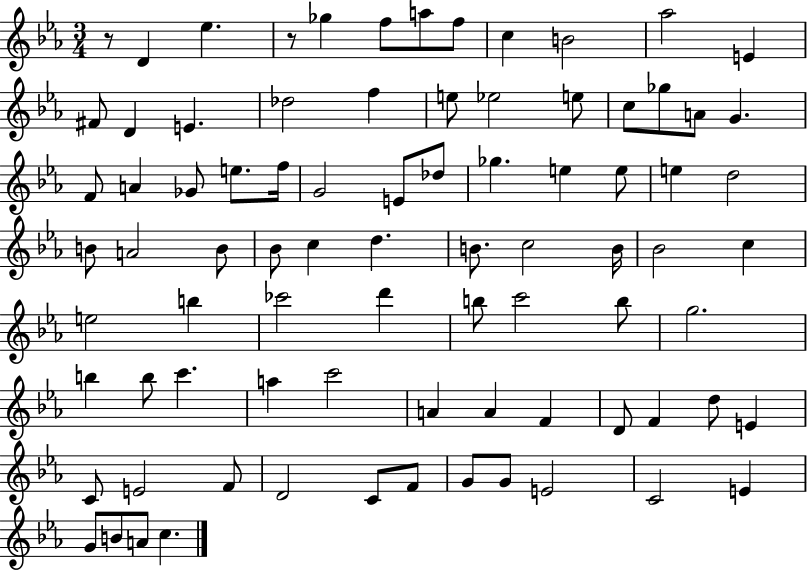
{
  \clef treble
  \numericTimeSignature
  \time 3/4
  \key ees \major
  r8 d'4 ees''4. | r8 ges''4 f''8 a''8 f''8 | c''4 b'2 | aes''2 e'4 | \break fis'8 d'4 e'4. | des''2 f''4 | e''8 ees''2 e''8 | c''8 ges''8 a'8 g'4. | \break f'8 a'4 ges'8 e''8. f''16 | g'2 e'8 des''8 | ges''4. e''4 e''8 | e''4 d''2 | \break b'8 a'2 b'8 | bes'8 c''4 d''4. | b'8. c''2 b'16 | bes'2 c''4 | \break e''2 b''4 | ces'''2 d'''4 | b''8 c'''2 b''8 | g''2. | \break b''4 b''8 c'''4. | a''4 c'''2 | a'4 a'4 f'4 | d'8 f'4 d''8 e'4 | \break c'8 e'2 f'8 | d'2 c'8 f'8 | g'8 g'8 e'2 | c'2 e'4 | \break g'8 b'8 a'8 c''4. | \bar "|."
}